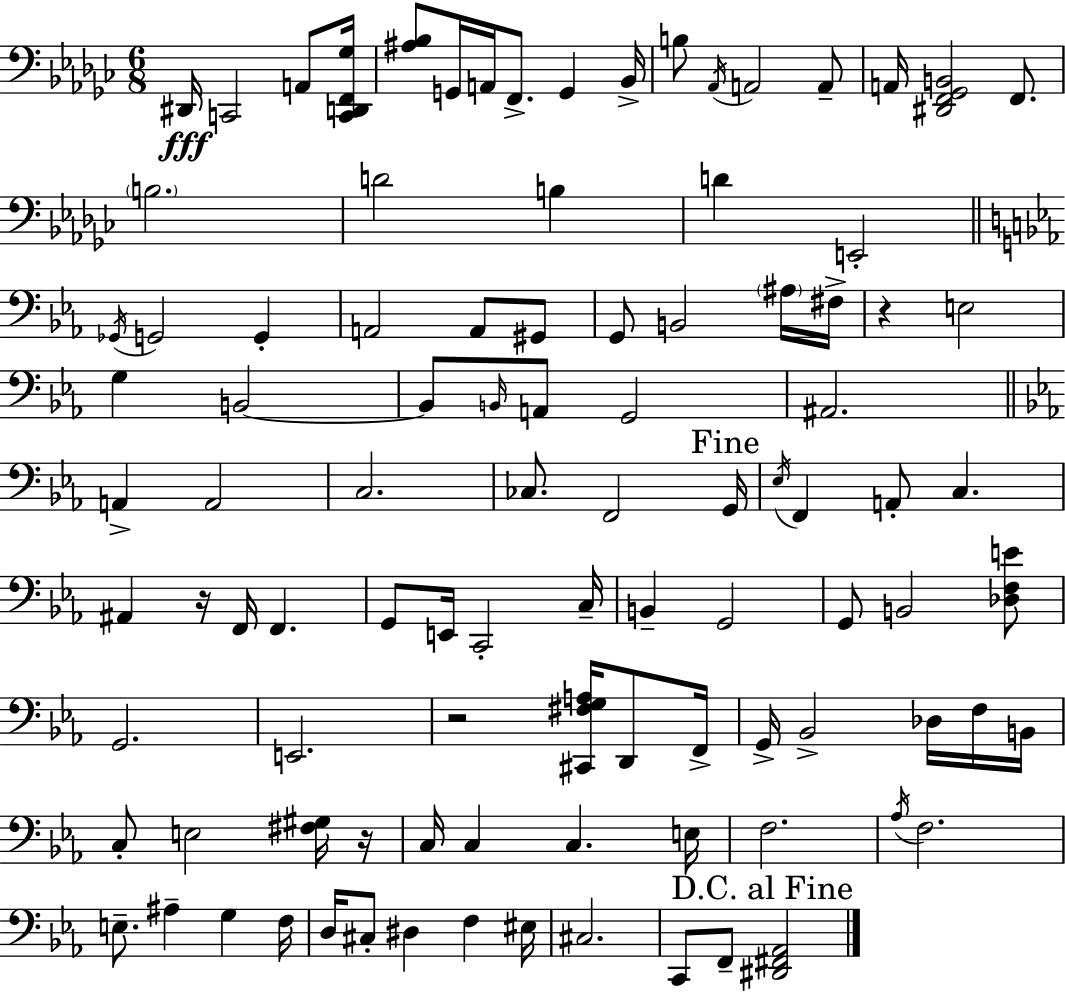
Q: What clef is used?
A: bass